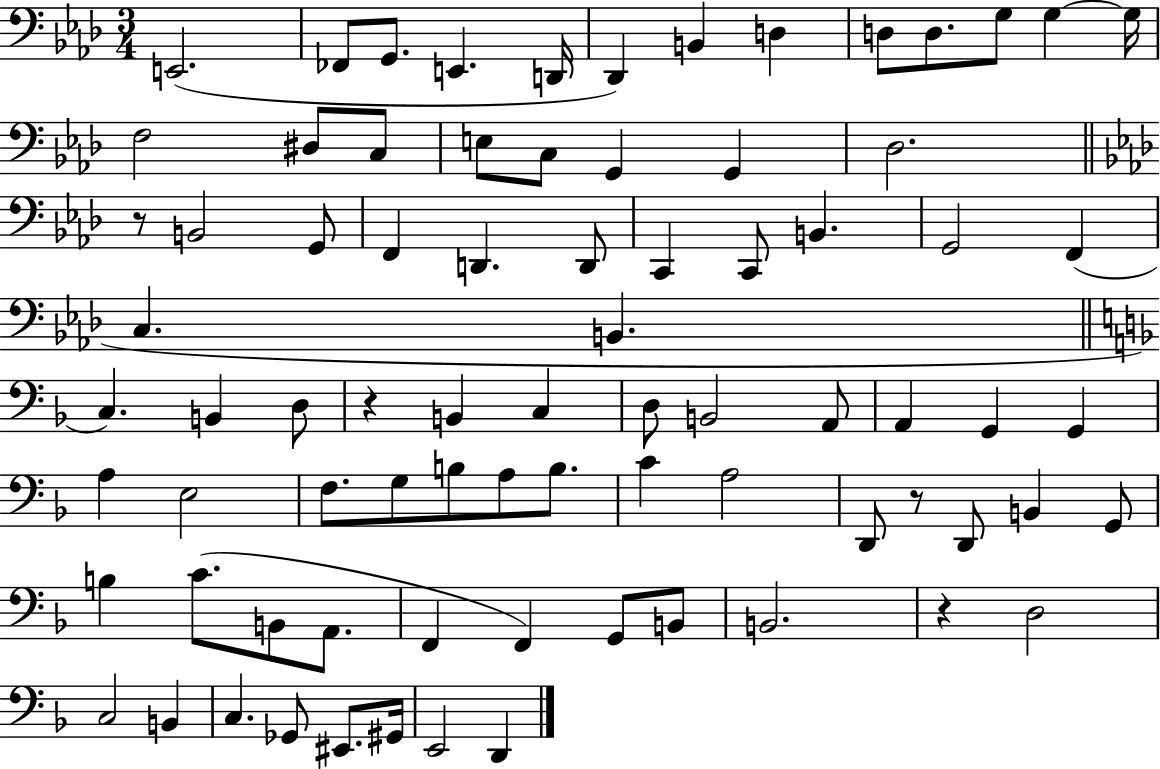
E2/h. Fb2/e G2/e. E2/q. D2/s Db2/q B2/q D3/q D3/e D3/e. G3/e G3/q G3/s F3/h D#3/e C3/e E3/e C3/e G2/q G2/q Db3/h. R/e B2/h G2/e F2/q D2/q. D2/e C2/q C2/e B2/q. G2/h F2/q C3/q. B2/q. C3/q. B2/q D3/e R/q B2/q C3/q D3/e B2/h A2/e A2/q G2/q G2/q A3/q E3/h F3/e. G3/e B3/e A3/e B3/e. C4/q A3/h D2/e R/e D2/e B2/q G2/e B3/q C4/e. B2/e A2/e. F2/q F2/q G2/e B2/e B2/h. R/q D3/h C3/h B2/q C3/q. Gb2/e E#2/e. G#2/s E2/h D2/q